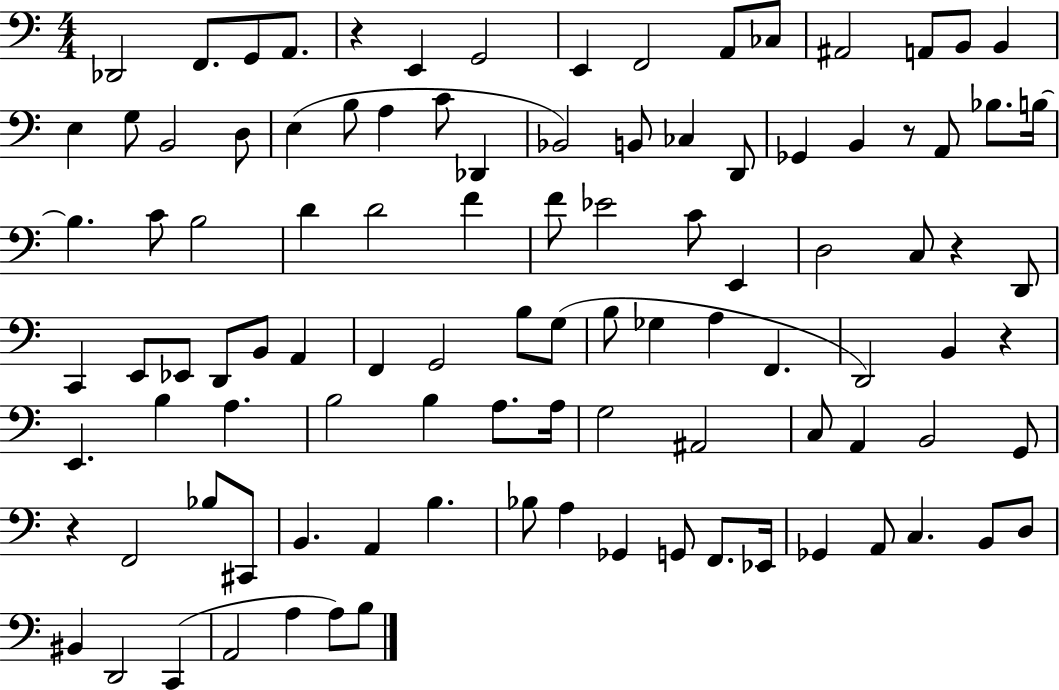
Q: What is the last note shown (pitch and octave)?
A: B3